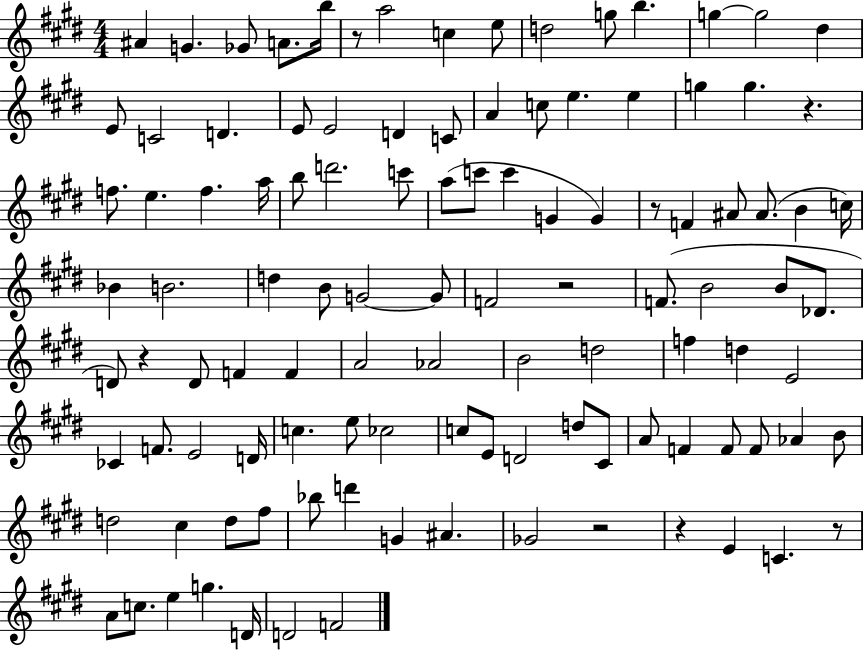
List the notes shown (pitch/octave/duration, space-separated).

A#4/q G4/q. Gb4/e A4/e. B5/s R/e A5/h C5/q E5/e D5/h G5/e B5/q. G5/q G5/h D#5/q E4/e C4/h D4/q. E4/e E4/h D4/q C4/e A4/q C5/e E5/q. E5/q G5/q G5/q. R/q. F5/e. E5/q. F5/q. A5/s B5/e D6/h. C6/e A5/e C6/e C6/q G4/q G4/q R/e F4/q A#4/e A#4/e. B4/q C5/s Bb4/q B4/h. D5/q B4/e G4/h G4/e F4/h R/h F4/e. B4/h B4/e Db4/e. D4/e R/q D4/e F4/q F4/q A4/h Ab4/h B4/h D5/h F5/q D5/q E4/h Cb4/q F4/e. E4/h D4/s C5/q. E5/e Cb5/h C5/e E4/e D4/h D5/e C#4/e A4/e F4/q F4/e F4/e Ab4/q B4/e D5/h C#5/q D5/e F#5/e Bb5/e D6/q G4/q A#4/q. Gb4/h R/h R/q E4/q C4/q. R/e A4/e C5/e. E5/q G5/q. D4/s D4/h F4/h